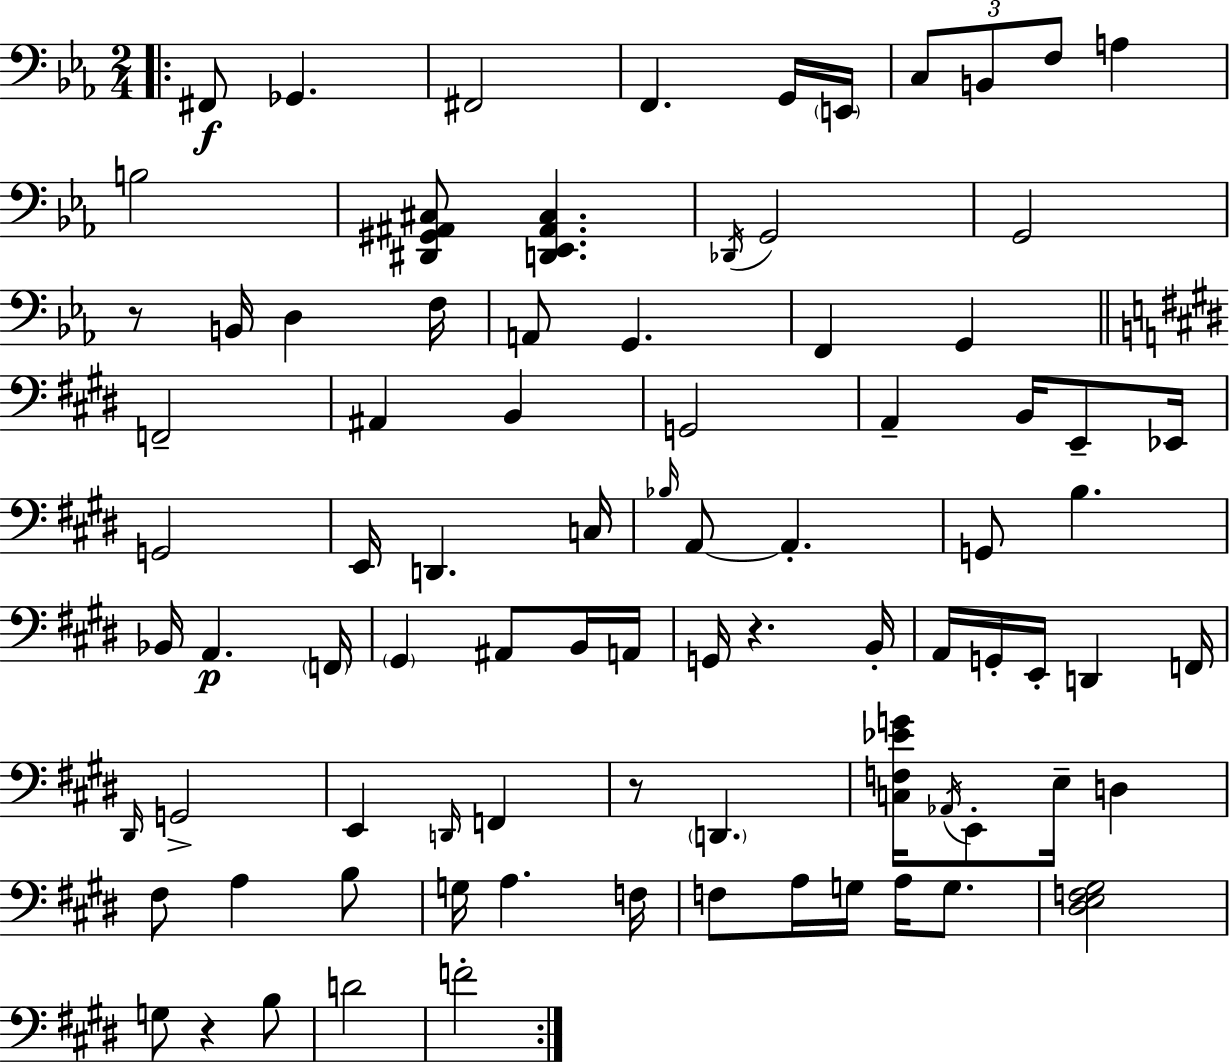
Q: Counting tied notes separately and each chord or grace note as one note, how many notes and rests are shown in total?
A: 85